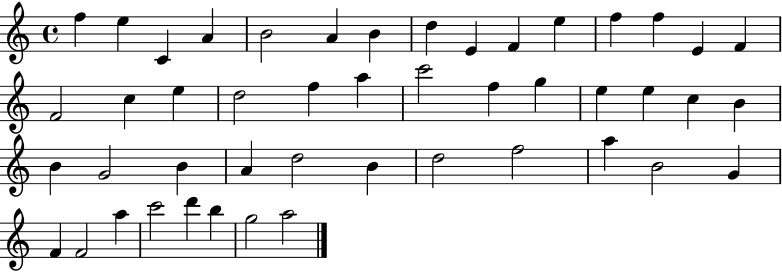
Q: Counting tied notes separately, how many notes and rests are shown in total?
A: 47